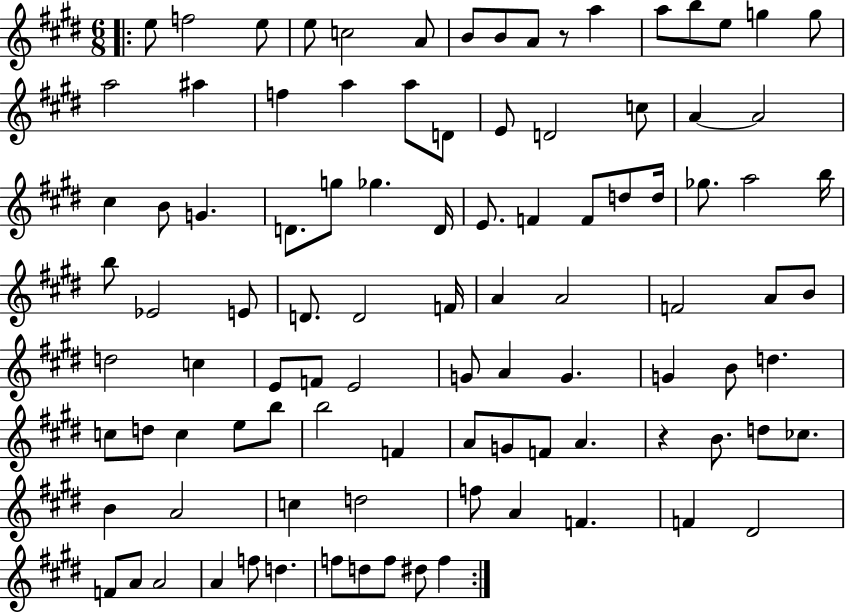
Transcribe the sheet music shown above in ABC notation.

X:1
T:
M:6/8
L:1/8
K:E
|: e =f4 e | e =c4 A | B B A z a2 | a b e =g2 =g |
a4 ^a2 | =f2 a2 a =D | E =D4 =c | A2- A4 |
c2 B =G3 | =D3/2 =g _g3 =D/2 | E3/2 =F2 =F =d =d/2 | _g3/2 a4 b/2 |
b _E4 =E | =D3/2 =D4 =F/2 | A2 A4 | =F4 A B |
=d4 =c2 | E =F E4 | =G A2 =G3 | =G2 B =d3 |
=c =d =c2 e b | b4 =F2 | A =G =F A3 | z2 B3/2 =d _c3/2 |
B2 A4 | =c2 =d4 | =f A2 =F3 | =F2 D4 |
=F A A4 | A2 =f =d3 | =f =d =f ^d =f2 :|